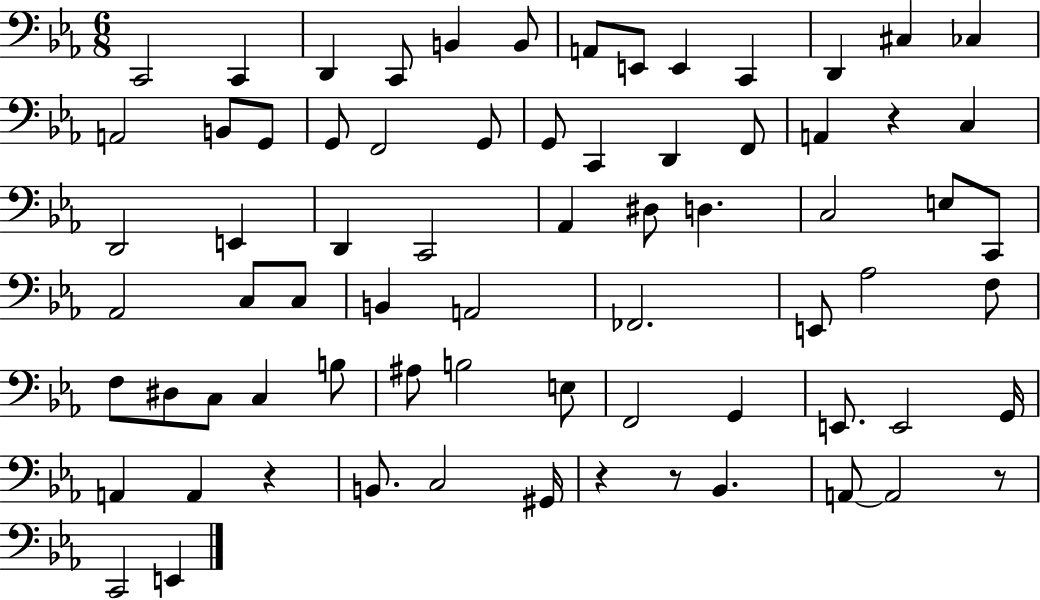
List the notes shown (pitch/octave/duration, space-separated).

C2/h C2/q D2/q C2/e B2/q B2/e A2/e E2/e E2/q C2/q D2/q C#3/q Cb3/q A2/h B2/e G2/e G2/e F2/h G2/e G2/e C2/q D2/q F2/e A2/q R/q C3/q D2/h E2/q D2/q C2/h Ab2/q D#3/e D3/q. C3/h E3/e C2/e Ab2/h C3/e C3/e B2/q A2/h Fb2/h. E2/e Ab3/h F3/e F3/e D#3/e C3/e C3/q B3/e A#3/e B3/h E3/e F2/h G2/q E2/e. E2/h G2/s A2/q A2/q R/q B2/e. C3/h G#2/s R/q R/e Bb2/q. A2/e A2/h R/e C2/h E2/q